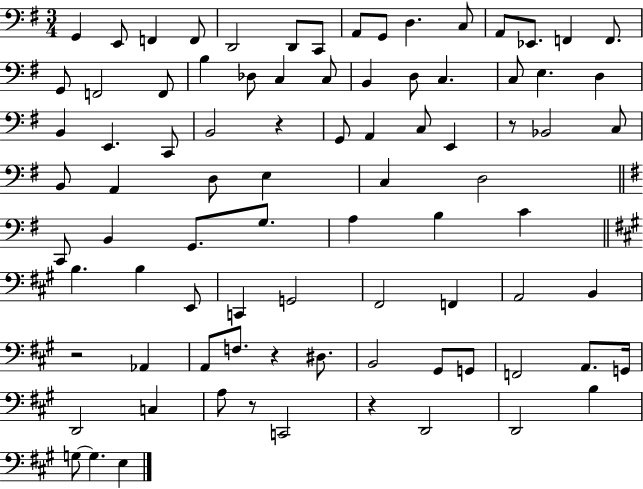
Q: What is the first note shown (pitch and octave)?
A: G2